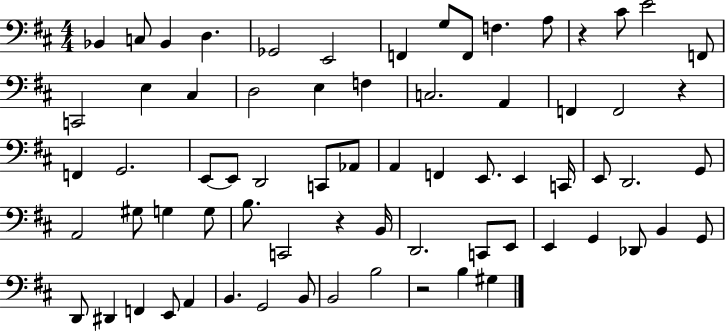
Bb2/q C3/e Bb2/q D3/q. Gb2/h E2/h F2/q G3/e F2/e F3/q. A3/e R/q C#4/e E4/h F2/e C2/h E3/q C#3/q D3/h E3/q F3/q C3/h. A2/q F2/q F2/h R/q F2/q G2/h. E2/e E2/e D2/h C2/e Ab2/e A2/q F2/q E2/e. E2/q C2/s E2/e D2/h. G2/e A2/h G#3/e G3/q G3/e B3/e. C2/h R/q B2/s D2/h. C2/e E2/e E2/q G2/q Db2/e B2/q G2/e D2/e D#2/q F2/q E2/e A2/q B2/q. G2/h B2/e B2/h B3/h R/h B3/q G#3/q